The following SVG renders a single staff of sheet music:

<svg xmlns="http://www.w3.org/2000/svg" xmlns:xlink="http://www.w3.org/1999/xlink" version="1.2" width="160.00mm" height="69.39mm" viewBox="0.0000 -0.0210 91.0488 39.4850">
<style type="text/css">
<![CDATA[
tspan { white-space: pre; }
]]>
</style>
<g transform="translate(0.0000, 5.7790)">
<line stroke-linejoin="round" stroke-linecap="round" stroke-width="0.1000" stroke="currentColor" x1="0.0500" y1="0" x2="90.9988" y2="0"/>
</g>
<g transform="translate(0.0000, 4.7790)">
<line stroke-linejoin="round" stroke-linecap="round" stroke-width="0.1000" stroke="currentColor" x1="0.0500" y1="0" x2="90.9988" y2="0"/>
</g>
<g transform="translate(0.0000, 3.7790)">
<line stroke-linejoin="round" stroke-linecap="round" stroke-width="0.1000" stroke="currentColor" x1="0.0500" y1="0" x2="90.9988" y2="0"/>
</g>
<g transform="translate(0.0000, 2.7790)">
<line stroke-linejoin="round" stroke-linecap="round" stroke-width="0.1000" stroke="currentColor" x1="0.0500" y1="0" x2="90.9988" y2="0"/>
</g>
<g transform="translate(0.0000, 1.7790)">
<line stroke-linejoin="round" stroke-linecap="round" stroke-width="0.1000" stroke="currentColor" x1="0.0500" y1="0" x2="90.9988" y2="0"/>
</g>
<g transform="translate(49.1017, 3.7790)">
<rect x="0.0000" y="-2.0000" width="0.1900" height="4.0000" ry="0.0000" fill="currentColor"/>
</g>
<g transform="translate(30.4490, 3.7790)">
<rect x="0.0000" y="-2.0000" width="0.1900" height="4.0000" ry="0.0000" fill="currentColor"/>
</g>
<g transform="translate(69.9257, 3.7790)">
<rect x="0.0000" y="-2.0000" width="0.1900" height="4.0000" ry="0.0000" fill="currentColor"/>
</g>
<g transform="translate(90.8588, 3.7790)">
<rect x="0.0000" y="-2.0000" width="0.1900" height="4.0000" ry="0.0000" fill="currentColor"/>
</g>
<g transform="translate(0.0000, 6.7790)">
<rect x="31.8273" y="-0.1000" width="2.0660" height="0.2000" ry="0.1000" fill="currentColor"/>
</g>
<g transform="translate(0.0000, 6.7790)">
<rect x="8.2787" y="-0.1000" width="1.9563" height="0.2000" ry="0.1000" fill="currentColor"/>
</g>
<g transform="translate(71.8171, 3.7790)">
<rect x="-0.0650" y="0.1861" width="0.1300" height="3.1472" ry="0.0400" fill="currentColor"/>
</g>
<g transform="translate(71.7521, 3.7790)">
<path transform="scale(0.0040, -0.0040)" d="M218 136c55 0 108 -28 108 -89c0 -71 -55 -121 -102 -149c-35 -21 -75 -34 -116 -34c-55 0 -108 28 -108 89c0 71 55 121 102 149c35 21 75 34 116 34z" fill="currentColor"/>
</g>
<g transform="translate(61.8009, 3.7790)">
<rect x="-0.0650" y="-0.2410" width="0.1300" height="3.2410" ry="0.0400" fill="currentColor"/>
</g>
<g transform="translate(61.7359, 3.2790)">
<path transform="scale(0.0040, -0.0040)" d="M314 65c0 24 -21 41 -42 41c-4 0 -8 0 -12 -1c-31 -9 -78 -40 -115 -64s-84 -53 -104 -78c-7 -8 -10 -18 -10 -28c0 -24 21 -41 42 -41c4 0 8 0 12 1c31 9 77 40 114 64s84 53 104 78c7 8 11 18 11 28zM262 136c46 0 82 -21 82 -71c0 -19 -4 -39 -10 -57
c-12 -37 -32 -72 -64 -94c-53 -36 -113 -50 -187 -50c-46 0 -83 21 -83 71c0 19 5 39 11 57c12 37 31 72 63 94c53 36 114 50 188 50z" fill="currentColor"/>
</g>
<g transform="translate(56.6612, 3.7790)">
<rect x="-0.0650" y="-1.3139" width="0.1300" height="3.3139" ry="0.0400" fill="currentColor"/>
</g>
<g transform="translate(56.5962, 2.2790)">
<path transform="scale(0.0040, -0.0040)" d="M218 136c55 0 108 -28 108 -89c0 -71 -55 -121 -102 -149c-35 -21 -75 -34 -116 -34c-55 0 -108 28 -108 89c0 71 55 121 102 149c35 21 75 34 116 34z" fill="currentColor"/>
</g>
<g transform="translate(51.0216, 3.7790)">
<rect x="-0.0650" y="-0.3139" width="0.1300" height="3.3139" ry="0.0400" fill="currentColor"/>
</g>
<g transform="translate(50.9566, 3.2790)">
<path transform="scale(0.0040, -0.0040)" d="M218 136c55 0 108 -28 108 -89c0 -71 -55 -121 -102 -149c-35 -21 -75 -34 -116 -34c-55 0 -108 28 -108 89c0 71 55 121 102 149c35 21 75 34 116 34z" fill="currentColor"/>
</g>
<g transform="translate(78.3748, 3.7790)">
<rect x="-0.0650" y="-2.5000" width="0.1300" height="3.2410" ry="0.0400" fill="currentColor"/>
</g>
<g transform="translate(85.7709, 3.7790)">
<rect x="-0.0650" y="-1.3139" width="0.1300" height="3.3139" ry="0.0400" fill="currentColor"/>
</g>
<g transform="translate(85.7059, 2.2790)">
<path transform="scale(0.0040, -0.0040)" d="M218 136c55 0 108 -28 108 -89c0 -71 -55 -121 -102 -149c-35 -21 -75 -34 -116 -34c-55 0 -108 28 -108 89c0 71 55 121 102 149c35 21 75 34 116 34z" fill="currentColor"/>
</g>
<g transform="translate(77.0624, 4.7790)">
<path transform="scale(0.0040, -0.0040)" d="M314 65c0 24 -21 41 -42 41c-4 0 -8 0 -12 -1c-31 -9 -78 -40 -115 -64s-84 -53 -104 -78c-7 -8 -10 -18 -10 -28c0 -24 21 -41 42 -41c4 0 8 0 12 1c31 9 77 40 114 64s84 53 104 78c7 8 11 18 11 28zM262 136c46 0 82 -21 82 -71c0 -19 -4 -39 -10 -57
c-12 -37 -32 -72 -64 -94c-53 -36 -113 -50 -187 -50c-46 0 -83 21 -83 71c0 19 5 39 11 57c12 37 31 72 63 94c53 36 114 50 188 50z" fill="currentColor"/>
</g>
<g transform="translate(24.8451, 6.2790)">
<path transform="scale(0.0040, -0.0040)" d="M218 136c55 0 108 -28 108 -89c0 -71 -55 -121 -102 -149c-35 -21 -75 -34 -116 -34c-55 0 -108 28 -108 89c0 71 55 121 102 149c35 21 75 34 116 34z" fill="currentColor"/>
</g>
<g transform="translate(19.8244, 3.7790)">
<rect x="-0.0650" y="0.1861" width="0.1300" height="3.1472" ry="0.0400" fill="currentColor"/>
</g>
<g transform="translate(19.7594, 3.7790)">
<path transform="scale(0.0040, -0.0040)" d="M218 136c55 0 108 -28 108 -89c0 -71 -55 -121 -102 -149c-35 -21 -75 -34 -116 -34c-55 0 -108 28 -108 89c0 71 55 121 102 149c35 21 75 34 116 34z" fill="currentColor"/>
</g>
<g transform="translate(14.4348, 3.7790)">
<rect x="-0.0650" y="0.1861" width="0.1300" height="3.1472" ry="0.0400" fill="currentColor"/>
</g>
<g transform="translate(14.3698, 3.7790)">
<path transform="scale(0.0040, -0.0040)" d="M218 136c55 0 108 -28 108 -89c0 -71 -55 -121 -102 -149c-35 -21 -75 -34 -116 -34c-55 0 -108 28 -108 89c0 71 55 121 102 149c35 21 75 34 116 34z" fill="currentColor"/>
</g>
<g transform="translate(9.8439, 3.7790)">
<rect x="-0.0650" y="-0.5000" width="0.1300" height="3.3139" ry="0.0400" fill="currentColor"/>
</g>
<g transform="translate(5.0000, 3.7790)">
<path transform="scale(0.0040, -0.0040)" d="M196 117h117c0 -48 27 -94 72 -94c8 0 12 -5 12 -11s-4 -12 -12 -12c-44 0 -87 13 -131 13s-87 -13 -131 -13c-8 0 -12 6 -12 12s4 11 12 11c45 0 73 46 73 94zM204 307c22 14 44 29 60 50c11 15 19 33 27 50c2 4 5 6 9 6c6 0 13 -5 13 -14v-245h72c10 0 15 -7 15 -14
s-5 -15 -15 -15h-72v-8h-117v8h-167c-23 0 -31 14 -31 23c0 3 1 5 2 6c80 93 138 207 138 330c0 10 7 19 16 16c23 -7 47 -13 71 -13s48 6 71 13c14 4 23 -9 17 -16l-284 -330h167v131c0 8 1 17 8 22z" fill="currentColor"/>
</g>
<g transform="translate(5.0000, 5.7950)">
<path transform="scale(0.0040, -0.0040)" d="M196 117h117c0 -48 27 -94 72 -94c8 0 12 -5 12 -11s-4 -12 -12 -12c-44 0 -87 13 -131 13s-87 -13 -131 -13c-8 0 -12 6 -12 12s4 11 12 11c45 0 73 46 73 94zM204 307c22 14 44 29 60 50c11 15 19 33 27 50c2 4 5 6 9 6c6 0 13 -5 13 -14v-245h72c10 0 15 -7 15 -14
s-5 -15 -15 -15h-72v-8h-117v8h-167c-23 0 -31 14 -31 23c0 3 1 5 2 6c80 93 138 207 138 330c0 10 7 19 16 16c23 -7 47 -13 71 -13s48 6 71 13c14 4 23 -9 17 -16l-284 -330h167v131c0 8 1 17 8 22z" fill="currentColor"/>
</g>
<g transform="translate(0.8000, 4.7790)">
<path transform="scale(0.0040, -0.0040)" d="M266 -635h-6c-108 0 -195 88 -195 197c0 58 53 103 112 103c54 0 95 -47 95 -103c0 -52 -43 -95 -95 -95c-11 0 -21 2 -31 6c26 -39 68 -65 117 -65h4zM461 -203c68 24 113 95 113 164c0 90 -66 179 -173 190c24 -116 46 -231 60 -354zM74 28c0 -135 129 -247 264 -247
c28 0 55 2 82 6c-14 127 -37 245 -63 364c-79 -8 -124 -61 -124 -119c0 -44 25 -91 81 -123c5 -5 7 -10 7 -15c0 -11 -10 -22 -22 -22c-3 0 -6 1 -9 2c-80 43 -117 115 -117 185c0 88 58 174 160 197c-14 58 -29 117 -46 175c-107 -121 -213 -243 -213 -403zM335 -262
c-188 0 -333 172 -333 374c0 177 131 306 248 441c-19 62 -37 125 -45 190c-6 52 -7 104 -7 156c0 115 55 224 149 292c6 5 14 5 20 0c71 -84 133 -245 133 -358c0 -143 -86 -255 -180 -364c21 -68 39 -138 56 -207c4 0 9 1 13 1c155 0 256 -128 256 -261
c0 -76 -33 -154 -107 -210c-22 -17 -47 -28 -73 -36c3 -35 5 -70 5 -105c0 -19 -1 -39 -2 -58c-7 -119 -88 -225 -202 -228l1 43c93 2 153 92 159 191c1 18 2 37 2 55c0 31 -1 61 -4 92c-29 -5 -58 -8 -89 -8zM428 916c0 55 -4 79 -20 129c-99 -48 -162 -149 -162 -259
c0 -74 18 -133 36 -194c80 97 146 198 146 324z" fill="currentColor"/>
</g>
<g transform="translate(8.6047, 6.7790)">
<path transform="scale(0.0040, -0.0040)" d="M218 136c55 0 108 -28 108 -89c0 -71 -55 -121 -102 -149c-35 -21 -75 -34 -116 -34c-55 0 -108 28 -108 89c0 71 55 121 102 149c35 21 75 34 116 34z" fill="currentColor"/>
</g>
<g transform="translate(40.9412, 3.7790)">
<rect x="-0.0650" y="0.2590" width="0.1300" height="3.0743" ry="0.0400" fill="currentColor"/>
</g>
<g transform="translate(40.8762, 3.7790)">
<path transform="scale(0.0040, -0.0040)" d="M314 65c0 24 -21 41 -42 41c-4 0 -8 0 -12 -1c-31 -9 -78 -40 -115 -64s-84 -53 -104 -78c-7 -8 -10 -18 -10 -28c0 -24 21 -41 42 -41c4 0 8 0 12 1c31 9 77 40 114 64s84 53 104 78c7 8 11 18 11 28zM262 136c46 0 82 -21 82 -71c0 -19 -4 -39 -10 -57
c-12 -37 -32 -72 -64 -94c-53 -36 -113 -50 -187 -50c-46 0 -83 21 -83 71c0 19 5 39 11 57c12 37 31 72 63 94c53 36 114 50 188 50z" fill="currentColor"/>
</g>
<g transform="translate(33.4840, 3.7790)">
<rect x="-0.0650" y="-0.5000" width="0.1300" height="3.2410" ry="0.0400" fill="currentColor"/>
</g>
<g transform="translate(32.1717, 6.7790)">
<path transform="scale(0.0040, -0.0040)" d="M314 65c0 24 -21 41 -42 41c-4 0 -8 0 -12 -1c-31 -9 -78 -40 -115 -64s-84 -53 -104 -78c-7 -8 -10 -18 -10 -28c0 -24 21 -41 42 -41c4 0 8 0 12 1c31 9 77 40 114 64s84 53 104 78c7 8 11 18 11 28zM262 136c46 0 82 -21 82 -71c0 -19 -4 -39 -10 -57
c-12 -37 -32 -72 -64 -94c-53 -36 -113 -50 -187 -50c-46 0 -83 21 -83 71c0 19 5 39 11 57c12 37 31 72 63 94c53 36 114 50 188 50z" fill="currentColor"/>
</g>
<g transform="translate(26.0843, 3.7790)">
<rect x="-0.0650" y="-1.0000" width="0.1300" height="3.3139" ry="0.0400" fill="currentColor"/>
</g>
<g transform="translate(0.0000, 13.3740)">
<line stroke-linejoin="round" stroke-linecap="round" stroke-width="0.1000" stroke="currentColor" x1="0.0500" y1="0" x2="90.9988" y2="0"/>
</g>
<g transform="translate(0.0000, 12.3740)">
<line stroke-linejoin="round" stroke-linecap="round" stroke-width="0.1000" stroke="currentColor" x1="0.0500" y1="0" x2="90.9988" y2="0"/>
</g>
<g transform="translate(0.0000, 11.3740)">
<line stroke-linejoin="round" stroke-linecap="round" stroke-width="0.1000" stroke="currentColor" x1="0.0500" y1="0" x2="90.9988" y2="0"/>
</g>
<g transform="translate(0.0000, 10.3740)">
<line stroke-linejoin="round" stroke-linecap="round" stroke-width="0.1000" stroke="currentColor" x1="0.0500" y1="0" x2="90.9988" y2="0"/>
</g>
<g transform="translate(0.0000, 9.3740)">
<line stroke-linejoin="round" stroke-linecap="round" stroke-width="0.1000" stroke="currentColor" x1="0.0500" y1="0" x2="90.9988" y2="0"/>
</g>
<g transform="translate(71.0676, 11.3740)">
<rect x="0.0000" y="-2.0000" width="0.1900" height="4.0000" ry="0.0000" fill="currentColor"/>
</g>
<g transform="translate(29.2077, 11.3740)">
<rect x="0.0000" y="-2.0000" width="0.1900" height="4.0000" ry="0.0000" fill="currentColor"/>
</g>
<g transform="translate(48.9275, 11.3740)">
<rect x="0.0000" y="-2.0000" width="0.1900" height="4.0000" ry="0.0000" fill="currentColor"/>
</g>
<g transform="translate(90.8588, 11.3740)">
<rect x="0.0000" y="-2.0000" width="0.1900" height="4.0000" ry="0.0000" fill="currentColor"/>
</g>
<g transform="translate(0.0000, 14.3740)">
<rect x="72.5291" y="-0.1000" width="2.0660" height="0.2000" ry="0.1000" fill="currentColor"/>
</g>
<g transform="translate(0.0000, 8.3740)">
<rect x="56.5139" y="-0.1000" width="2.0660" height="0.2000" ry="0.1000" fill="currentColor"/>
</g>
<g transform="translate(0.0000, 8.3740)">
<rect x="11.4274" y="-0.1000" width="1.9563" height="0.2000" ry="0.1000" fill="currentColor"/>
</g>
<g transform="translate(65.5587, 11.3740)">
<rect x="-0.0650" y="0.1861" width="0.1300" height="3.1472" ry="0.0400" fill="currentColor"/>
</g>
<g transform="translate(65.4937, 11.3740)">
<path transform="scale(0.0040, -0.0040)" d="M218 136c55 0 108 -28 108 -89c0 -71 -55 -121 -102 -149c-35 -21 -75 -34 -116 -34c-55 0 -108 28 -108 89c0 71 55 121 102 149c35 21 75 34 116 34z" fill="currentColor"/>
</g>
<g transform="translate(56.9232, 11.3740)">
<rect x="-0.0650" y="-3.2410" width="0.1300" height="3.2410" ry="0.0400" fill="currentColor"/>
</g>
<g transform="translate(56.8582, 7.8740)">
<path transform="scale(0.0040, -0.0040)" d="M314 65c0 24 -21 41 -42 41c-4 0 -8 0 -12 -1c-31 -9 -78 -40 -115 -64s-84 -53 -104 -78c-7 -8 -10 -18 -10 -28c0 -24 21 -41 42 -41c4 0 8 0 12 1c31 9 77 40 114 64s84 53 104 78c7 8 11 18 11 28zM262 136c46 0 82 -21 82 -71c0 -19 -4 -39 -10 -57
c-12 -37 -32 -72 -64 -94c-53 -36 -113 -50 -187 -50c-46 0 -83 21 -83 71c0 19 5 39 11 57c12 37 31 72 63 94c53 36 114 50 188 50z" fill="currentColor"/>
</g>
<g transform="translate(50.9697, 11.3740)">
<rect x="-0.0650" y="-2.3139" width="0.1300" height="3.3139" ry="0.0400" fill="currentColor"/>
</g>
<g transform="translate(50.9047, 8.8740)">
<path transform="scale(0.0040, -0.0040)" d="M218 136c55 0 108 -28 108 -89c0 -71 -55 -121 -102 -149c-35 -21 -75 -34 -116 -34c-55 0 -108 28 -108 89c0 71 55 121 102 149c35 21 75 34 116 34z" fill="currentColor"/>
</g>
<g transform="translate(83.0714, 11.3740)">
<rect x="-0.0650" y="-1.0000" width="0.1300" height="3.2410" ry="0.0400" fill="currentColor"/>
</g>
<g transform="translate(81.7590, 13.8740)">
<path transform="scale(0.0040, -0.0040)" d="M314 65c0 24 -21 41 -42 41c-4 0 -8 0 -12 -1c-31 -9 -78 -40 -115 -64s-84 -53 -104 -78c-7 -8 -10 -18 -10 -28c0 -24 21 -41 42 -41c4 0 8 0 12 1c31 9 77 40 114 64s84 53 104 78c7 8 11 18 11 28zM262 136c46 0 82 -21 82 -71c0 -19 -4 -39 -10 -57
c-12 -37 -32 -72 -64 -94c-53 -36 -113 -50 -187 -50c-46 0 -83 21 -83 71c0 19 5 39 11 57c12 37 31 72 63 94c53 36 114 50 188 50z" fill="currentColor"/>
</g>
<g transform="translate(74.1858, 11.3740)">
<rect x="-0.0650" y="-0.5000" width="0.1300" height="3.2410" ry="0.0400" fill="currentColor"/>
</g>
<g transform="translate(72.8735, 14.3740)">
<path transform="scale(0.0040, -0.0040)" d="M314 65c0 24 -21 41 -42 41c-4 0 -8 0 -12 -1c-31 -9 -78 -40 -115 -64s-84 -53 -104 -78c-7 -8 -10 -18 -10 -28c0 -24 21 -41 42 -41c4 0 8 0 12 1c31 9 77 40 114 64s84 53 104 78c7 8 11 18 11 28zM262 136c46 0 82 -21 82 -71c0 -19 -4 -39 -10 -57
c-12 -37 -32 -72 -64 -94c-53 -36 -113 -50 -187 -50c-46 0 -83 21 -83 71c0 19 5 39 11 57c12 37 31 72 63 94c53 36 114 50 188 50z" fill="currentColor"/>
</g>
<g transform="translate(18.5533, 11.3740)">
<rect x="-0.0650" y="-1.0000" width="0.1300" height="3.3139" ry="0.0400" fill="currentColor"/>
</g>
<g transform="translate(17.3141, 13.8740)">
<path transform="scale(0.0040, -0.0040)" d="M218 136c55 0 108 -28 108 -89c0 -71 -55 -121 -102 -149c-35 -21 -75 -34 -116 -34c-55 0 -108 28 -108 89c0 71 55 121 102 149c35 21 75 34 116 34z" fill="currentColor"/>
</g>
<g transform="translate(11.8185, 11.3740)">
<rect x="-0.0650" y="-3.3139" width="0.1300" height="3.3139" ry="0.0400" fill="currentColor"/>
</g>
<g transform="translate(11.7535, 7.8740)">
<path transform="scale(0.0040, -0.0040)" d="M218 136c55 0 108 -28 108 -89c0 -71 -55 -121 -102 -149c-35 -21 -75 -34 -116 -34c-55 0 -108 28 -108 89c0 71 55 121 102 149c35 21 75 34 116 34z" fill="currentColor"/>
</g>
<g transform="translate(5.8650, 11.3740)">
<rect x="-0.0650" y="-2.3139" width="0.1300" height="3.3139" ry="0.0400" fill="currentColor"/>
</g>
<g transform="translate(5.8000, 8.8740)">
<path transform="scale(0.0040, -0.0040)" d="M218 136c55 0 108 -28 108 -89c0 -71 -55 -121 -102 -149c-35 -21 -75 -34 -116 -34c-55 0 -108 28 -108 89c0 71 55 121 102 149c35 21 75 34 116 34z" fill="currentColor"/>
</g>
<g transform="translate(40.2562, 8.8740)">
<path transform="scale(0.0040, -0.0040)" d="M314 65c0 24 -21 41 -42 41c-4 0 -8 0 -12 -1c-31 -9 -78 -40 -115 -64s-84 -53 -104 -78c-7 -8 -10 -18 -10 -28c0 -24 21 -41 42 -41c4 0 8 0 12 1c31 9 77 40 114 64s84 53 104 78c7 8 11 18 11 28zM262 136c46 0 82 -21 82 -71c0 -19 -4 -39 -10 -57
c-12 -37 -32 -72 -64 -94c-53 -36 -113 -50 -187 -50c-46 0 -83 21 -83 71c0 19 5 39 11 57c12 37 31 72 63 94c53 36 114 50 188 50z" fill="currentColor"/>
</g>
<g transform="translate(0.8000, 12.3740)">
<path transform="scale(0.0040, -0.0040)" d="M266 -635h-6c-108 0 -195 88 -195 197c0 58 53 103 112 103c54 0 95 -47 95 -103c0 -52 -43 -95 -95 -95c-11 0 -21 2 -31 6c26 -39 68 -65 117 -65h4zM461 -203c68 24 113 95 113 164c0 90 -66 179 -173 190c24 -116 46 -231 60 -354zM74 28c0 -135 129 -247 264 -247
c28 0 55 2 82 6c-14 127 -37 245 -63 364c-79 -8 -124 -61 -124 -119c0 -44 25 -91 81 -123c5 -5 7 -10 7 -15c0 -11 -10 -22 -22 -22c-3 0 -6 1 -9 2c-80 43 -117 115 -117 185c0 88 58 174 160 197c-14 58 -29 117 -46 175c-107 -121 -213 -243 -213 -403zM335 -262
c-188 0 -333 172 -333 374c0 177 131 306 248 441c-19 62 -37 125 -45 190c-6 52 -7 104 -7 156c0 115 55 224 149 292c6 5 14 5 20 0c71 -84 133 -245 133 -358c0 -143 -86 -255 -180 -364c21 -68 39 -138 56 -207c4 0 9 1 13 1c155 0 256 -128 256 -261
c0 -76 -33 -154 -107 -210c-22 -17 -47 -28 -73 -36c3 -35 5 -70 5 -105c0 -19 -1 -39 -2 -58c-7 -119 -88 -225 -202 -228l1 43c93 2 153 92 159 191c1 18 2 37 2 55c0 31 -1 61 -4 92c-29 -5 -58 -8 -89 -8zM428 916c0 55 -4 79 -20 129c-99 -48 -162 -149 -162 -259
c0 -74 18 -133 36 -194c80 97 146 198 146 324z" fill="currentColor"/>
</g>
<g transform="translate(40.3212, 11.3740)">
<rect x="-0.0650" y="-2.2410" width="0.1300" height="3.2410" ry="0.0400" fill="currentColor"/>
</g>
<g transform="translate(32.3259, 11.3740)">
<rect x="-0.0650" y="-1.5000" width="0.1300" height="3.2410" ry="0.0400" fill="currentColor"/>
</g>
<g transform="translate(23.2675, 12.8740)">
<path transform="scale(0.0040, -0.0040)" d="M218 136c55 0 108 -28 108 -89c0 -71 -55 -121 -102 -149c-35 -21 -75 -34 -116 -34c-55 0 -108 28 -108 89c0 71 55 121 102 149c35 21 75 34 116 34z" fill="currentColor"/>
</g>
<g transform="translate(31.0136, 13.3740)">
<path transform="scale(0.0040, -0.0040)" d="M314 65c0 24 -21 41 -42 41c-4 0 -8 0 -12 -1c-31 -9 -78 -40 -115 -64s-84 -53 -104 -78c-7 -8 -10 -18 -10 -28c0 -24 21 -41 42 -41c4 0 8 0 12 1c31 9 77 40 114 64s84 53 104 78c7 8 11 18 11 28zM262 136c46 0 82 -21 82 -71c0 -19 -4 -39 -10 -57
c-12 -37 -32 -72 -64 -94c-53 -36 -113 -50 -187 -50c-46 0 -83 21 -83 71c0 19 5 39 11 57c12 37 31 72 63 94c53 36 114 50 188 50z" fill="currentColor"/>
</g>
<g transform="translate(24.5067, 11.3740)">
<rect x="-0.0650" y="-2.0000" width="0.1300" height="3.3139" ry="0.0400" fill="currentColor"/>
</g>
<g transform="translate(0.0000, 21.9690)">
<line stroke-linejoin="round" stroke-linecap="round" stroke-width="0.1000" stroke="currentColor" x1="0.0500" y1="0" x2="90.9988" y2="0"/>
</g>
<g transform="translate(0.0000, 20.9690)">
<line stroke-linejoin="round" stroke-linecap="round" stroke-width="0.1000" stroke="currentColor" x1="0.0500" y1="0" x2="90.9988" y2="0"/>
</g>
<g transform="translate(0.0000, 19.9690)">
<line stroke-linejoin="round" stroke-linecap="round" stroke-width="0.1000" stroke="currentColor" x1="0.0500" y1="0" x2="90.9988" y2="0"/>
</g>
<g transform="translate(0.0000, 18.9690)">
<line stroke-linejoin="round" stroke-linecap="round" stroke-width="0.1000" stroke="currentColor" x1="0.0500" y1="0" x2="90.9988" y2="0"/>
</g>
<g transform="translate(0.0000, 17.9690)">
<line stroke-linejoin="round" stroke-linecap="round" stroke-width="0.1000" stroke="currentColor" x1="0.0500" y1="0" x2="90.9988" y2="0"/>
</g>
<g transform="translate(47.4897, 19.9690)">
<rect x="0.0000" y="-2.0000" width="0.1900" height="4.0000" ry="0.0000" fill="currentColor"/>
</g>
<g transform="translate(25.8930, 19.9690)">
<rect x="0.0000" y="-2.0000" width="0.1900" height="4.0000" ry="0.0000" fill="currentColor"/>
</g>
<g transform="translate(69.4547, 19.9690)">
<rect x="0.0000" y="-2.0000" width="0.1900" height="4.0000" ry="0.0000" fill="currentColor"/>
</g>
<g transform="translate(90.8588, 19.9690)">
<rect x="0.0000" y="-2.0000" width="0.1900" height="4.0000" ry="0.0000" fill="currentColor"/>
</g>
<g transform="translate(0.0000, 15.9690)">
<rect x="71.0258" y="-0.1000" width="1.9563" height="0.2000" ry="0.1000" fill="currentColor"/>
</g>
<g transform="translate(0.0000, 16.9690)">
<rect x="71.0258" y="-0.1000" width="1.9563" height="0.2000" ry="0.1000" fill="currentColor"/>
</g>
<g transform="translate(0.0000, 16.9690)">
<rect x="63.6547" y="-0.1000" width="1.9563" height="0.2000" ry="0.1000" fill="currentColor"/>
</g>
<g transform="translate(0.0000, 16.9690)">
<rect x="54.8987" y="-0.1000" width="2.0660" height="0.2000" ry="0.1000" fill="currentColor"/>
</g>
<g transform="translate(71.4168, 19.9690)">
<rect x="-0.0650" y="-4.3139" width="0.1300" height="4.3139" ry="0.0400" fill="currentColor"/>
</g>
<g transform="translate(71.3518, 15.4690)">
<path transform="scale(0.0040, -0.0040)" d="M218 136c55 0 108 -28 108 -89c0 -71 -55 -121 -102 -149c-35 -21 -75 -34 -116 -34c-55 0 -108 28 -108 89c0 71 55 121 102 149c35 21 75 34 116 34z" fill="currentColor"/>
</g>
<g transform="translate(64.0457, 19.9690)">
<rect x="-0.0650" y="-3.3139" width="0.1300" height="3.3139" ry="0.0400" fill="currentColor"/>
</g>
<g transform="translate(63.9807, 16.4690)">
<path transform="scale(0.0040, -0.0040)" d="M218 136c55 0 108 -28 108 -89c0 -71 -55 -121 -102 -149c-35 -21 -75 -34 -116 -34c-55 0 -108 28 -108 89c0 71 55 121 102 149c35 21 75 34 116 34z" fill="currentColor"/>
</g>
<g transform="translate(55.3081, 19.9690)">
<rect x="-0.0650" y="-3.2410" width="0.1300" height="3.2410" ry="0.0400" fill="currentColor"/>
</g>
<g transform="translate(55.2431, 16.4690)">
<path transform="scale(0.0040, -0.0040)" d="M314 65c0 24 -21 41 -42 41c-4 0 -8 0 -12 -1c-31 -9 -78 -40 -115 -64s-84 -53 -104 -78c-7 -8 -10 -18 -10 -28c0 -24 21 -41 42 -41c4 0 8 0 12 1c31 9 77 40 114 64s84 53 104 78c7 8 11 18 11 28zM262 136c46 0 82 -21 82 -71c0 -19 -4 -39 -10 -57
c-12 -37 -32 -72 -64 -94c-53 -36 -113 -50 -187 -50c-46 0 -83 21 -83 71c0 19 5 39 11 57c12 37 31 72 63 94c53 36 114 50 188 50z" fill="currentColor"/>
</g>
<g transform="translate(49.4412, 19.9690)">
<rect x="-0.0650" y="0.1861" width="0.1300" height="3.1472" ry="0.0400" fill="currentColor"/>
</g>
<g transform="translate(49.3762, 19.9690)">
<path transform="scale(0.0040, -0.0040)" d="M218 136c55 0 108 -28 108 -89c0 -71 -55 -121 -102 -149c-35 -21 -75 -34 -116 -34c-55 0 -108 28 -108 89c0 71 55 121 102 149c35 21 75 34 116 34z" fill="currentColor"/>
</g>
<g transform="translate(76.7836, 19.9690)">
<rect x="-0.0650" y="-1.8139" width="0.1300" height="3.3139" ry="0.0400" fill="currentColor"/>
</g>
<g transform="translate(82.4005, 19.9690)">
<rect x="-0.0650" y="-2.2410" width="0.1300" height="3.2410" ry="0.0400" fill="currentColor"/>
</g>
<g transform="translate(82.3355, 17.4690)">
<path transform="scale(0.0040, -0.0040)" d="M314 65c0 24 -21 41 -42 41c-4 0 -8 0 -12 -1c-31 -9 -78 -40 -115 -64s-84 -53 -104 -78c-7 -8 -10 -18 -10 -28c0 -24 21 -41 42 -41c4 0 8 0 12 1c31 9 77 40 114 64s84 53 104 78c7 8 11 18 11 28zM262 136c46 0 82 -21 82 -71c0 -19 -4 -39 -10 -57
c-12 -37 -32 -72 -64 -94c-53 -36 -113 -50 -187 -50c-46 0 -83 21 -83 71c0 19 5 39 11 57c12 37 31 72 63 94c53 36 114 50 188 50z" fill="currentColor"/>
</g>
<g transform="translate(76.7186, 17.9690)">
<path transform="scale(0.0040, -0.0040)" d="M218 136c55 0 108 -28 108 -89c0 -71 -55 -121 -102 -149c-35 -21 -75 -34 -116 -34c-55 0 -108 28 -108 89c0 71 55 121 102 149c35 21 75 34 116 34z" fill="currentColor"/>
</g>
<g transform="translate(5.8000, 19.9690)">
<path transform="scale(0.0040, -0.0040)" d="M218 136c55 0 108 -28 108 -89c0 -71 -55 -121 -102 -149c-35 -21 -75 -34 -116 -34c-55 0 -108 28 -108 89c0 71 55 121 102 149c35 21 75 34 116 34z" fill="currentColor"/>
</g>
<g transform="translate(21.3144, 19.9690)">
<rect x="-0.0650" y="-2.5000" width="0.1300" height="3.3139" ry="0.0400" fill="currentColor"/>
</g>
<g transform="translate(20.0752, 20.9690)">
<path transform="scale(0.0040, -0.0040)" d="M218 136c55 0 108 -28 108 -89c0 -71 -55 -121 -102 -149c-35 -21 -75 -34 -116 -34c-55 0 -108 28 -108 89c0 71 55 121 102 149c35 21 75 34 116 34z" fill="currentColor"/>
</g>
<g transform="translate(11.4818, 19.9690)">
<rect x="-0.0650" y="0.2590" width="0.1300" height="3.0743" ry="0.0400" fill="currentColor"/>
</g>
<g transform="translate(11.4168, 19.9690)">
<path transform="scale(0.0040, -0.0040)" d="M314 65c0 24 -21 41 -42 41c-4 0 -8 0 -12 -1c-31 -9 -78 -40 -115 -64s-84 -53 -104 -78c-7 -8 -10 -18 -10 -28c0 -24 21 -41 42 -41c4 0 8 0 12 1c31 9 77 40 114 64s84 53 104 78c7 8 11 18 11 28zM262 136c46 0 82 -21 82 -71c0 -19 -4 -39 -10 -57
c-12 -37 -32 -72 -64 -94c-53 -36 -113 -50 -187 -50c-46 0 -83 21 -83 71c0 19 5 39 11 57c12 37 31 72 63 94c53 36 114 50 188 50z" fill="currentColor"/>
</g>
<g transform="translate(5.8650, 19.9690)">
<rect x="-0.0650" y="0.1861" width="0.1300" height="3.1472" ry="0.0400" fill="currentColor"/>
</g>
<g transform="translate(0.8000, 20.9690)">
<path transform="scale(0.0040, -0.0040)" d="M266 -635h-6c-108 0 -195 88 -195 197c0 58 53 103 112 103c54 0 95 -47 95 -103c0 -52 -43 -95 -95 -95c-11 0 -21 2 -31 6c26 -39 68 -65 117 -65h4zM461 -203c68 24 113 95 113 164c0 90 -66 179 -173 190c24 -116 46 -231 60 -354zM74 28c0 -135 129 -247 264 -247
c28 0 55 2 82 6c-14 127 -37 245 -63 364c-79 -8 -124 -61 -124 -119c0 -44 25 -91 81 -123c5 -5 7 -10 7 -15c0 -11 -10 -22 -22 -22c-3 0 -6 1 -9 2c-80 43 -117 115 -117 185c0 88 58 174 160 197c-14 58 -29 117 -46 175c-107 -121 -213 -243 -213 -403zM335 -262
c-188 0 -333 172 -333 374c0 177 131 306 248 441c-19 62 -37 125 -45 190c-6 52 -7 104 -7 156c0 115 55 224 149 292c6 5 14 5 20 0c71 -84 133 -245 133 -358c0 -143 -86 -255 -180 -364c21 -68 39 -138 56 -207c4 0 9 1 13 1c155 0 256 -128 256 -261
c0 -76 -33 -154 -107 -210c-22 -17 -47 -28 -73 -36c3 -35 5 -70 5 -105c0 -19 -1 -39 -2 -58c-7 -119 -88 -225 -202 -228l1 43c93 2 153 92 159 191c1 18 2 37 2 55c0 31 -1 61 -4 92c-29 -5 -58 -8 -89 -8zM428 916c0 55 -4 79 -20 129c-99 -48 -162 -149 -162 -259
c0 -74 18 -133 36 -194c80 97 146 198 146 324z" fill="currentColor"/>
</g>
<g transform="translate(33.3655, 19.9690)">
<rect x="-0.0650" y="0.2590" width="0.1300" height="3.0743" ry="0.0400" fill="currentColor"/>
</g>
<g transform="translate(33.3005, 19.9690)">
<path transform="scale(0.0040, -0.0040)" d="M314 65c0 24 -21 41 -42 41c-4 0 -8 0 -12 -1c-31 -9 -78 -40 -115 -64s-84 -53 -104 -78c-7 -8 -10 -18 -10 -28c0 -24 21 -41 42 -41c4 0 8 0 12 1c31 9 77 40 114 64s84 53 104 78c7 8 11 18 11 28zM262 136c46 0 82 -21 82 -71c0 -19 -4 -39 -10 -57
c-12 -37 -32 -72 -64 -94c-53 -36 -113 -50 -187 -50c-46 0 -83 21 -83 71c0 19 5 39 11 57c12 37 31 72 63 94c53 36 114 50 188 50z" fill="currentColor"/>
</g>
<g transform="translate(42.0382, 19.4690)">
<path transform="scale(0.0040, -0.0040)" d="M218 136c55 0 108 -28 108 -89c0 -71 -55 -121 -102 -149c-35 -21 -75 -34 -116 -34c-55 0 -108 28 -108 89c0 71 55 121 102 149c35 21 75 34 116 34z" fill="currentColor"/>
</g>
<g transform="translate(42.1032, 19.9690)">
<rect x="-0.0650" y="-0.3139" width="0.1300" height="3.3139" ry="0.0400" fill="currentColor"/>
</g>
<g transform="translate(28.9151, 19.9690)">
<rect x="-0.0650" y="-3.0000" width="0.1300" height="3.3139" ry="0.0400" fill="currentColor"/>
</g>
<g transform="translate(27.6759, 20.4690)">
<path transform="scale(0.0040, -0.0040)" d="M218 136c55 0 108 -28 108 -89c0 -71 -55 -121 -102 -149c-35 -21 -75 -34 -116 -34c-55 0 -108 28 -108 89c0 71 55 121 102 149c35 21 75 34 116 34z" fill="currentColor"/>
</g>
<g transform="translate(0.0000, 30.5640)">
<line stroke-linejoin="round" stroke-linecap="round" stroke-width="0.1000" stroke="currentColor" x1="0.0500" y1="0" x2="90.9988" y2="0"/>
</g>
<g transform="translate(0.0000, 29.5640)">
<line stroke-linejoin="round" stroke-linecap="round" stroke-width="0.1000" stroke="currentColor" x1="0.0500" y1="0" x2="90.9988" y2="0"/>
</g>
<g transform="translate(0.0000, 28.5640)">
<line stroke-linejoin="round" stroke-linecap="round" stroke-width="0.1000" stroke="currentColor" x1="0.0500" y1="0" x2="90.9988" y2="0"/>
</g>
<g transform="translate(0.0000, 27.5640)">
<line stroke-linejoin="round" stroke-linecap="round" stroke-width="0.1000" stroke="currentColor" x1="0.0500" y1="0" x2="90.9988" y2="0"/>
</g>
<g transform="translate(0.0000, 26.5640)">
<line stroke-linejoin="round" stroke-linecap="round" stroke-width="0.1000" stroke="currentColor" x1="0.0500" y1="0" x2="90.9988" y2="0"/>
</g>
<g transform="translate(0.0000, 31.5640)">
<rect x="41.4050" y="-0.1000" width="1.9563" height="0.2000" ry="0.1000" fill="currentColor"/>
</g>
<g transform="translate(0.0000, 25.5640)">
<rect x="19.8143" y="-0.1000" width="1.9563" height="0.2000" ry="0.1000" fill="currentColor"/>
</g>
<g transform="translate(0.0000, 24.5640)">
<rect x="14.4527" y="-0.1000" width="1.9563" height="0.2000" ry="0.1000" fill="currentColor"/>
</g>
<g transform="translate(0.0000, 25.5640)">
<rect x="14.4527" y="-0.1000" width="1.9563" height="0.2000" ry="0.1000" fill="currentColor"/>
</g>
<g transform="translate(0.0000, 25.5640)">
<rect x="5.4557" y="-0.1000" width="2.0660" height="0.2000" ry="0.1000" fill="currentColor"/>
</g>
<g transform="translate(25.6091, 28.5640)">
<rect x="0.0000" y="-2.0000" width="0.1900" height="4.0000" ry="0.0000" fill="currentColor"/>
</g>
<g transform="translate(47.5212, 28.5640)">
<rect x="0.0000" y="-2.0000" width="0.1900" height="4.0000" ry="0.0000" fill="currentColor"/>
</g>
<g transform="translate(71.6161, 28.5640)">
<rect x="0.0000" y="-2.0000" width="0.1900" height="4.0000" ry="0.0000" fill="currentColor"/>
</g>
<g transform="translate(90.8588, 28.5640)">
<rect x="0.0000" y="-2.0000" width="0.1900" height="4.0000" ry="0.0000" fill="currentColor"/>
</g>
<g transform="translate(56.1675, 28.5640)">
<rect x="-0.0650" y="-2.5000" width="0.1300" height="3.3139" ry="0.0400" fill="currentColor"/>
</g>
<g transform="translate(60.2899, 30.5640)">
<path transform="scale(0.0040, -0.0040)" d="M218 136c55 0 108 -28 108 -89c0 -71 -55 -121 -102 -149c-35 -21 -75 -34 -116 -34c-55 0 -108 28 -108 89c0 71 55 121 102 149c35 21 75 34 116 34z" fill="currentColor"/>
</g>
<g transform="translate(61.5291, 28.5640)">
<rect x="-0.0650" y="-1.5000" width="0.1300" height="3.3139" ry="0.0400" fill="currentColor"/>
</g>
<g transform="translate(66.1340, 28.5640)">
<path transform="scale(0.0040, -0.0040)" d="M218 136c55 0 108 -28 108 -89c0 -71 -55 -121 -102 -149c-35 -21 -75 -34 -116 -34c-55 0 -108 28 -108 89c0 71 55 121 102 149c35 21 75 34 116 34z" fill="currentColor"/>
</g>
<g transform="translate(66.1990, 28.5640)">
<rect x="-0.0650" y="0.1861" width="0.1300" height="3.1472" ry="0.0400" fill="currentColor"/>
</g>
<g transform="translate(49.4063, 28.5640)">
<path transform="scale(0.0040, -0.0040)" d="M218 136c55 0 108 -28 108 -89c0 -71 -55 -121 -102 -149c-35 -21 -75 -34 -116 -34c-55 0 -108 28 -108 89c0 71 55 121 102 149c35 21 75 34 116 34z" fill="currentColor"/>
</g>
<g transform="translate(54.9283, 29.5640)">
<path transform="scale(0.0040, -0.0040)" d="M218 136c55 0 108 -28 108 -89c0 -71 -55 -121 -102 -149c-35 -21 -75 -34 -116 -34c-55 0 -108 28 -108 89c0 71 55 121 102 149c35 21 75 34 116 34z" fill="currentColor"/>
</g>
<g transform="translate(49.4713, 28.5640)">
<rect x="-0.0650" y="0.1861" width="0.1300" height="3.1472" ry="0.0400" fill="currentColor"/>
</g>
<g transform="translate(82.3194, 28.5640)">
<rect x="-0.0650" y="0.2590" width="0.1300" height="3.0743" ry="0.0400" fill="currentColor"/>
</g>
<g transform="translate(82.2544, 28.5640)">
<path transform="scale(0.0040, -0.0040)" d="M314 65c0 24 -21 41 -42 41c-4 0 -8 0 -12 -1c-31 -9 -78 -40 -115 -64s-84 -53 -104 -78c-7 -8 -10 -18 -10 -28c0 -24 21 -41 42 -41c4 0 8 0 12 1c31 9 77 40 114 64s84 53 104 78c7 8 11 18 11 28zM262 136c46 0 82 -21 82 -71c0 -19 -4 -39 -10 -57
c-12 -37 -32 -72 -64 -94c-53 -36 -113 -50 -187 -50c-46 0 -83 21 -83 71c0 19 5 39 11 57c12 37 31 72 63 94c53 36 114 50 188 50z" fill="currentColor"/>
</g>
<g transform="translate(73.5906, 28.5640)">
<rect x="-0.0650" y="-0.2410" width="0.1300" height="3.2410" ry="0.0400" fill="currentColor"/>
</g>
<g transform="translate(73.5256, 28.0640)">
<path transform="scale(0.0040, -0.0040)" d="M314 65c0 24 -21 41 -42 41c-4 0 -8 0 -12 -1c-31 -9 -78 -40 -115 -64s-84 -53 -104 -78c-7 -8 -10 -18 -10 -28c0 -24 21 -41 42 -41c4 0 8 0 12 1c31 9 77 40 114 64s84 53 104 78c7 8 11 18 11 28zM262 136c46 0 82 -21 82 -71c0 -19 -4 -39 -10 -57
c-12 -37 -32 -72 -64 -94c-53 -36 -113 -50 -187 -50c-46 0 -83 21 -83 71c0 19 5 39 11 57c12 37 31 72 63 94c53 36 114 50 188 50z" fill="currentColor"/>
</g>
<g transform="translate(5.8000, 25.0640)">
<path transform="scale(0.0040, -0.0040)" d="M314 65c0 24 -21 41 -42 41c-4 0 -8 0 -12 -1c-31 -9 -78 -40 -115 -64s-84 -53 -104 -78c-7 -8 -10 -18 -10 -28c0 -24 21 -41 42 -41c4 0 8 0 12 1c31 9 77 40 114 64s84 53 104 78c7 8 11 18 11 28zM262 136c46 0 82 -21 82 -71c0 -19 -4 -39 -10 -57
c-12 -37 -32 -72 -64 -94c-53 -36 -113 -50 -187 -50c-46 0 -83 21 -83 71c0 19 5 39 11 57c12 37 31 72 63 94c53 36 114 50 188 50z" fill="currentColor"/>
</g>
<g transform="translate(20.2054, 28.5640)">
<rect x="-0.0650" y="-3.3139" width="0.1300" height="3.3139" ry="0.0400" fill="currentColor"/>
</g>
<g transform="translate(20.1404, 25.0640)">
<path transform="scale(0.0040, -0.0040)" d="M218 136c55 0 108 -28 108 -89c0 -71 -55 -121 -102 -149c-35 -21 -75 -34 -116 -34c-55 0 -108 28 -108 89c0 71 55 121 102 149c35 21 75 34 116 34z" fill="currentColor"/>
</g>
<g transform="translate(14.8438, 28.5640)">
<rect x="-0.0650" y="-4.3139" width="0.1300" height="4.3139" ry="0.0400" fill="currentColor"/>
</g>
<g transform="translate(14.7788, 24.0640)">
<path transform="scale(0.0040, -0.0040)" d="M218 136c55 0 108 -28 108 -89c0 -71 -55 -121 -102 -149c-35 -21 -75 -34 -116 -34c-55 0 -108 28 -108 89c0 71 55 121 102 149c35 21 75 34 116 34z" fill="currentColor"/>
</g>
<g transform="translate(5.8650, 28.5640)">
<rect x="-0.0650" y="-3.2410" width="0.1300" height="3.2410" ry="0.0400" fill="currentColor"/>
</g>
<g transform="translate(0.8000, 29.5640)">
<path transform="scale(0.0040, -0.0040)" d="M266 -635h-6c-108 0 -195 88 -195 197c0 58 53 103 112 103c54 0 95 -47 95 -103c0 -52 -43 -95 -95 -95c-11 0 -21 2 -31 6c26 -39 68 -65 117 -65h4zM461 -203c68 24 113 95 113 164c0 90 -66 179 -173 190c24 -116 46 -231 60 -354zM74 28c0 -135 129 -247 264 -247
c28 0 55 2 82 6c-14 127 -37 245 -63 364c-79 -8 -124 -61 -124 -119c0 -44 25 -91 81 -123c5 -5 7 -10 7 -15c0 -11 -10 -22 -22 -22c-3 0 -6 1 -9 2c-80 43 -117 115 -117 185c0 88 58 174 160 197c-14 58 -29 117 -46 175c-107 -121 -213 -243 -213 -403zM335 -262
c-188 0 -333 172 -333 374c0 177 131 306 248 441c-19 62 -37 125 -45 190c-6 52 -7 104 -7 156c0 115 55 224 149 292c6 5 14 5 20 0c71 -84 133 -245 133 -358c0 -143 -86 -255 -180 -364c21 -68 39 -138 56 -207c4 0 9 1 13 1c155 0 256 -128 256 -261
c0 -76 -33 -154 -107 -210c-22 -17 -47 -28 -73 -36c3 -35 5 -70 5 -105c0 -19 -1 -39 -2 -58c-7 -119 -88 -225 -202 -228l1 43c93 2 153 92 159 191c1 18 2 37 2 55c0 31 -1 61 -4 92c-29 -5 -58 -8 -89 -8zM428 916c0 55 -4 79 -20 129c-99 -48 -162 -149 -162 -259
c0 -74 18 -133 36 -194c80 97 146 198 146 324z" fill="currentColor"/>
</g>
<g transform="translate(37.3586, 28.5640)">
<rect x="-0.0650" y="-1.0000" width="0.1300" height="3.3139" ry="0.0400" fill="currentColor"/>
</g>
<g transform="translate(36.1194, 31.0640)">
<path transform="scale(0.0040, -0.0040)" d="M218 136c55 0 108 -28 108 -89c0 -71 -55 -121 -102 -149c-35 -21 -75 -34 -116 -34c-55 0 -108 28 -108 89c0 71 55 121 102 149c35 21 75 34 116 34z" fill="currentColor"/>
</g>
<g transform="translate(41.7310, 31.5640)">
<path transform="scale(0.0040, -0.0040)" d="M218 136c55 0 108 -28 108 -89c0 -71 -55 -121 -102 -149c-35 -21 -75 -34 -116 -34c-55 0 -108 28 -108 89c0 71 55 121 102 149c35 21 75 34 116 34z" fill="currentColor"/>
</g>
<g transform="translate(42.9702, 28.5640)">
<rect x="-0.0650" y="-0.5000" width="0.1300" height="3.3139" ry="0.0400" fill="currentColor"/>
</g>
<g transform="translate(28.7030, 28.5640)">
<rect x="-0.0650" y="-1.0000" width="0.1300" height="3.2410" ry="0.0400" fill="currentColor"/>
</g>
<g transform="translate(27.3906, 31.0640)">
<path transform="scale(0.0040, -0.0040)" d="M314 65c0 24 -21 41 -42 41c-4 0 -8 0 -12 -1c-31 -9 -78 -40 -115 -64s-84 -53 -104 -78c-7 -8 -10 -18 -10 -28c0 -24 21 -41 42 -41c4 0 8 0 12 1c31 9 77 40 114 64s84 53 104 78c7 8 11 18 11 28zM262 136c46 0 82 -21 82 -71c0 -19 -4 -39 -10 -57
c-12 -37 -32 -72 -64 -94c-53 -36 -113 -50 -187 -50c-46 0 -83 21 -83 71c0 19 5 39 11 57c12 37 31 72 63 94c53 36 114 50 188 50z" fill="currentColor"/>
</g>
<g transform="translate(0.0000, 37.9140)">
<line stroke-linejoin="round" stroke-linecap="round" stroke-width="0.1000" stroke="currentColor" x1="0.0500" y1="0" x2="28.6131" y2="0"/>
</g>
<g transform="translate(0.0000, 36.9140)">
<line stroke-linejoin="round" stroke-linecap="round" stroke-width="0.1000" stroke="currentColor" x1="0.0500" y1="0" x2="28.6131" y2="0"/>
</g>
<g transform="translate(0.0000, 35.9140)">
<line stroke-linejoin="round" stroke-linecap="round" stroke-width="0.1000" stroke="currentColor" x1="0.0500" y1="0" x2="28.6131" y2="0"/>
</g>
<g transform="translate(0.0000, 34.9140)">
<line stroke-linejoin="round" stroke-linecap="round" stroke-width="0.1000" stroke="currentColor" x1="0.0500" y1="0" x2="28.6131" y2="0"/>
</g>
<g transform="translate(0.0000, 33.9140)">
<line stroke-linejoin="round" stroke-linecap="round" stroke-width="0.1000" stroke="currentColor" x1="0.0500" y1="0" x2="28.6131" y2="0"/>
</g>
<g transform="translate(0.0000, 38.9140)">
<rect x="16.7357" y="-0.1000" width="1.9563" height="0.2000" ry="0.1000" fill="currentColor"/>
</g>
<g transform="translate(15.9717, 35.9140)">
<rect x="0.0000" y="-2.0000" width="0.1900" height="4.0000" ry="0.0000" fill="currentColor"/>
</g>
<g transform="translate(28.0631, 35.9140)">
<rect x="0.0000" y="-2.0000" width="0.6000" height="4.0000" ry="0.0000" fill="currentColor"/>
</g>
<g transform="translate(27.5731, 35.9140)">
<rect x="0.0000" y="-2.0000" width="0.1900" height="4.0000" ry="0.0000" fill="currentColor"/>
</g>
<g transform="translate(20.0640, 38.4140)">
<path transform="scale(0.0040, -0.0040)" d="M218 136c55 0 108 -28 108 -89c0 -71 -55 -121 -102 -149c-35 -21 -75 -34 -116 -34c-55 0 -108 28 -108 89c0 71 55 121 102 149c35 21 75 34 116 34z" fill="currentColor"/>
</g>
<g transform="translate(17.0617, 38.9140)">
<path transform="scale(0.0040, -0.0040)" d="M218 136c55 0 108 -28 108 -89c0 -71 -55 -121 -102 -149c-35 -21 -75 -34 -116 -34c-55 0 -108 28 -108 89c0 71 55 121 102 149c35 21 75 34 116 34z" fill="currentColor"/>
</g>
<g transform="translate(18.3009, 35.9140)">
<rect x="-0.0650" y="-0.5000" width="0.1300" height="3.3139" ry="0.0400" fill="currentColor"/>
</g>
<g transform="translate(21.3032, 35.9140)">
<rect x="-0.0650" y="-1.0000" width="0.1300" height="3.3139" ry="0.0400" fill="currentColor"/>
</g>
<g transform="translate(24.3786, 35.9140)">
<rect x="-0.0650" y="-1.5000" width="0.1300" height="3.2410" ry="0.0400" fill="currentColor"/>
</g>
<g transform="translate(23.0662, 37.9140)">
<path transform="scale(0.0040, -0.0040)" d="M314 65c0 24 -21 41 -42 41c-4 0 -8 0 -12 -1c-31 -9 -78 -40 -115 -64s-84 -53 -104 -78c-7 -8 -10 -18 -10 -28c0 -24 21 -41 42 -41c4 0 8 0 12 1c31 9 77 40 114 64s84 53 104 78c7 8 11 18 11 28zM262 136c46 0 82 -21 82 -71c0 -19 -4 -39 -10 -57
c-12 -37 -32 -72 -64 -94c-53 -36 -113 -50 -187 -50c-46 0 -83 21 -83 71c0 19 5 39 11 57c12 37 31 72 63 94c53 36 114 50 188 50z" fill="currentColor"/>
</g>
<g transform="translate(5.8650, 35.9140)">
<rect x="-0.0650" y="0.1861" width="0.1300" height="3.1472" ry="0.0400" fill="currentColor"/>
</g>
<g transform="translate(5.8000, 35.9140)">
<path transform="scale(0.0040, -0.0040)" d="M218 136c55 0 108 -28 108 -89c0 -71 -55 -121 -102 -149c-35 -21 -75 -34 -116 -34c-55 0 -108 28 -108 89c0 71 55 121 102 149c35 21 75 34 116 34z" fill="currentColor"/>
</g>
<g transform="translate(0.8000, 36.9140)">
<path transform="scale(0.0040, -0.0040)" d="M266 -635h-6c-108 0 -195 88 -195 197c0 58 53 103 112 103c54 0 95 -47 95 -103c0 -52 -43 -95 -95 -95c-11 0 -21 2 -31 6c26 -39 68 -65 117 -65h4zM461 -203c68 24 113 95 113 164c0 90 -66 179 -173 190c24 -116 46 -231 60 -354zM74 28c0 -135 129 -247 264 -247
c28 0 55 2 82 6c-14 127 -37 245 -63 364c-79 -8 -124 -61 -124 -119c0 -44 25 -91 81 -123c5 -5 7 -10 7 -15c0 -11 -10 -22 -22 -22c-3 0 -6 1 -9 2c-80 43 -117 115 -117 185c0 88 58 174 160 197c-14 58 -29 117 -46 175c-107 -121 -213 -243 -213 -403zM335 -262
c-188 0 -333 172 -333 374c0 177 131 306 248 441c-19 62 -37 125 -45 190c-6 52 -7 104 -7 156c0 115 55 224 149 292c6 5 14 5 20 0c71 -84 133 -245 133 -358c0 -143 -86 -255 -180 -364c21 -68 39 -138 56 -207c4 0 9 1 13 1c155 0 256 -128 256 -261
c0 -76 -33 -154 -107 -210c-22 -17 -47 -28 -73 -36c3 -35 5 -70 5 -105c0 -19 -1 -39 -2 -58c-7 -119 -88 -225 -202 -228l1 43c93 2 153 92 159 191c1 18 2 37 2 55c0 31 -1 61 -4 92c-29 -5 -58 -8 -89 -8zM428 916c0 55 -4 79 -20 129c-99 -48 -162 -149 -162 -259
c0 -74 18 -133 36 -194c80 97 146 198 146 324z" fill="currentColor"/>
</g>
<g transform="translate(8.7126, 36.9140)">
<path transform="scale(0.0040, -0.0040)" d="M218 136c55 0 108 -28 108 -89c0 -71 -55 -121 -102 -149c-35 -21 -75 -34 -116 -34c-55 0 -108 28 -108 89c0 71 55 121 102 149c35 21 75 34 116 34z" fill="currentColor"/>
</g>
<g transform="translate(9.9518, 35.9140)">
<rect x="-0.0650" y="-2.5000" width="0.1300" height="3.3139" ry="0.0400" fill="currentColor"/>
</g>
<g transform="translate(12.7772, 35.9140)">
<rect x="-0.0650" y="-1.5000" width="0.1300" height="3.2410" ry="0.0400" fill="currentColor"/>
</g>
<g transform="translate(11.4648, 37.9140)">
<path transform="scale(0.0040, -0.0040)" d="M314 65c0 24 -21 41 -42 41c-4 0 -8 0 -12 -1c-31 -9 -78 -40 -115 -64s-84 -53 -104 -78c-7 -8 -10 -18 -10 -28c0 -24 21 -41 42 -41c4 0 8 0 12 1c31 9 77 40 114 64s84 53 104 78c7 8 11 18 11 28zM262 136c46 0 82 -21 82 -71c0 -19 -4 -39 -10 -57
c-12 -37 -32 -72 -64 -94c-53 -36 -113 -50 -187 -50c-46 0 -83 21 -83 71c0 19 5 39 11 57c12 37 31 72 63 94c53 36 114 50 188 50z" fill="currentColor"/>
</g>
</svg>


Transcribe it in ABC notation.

X:1
T:
M:4/4
L:1/8
K:C
C2 B2 B2 D2 | C4 B4 | c2 e2 c4 | B2 G4 e2 |
g2 b2 D2 F2 | E4 g4 | g2 b4 B2 | C4 D4 |
B2 B4 G2 | A2 B4 c2 | B2 b4 b2 | d'2 f2 g4 |
b4 d'2 b2 | D4 D2 C2 | B2 G2 E2 B2 | c4 B4 |
B2 G2 E4 | C2 D2 E4 |]